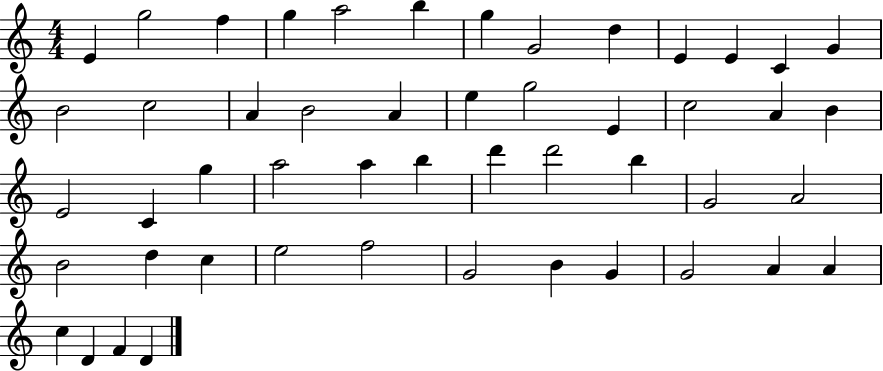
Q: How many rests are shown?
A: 0